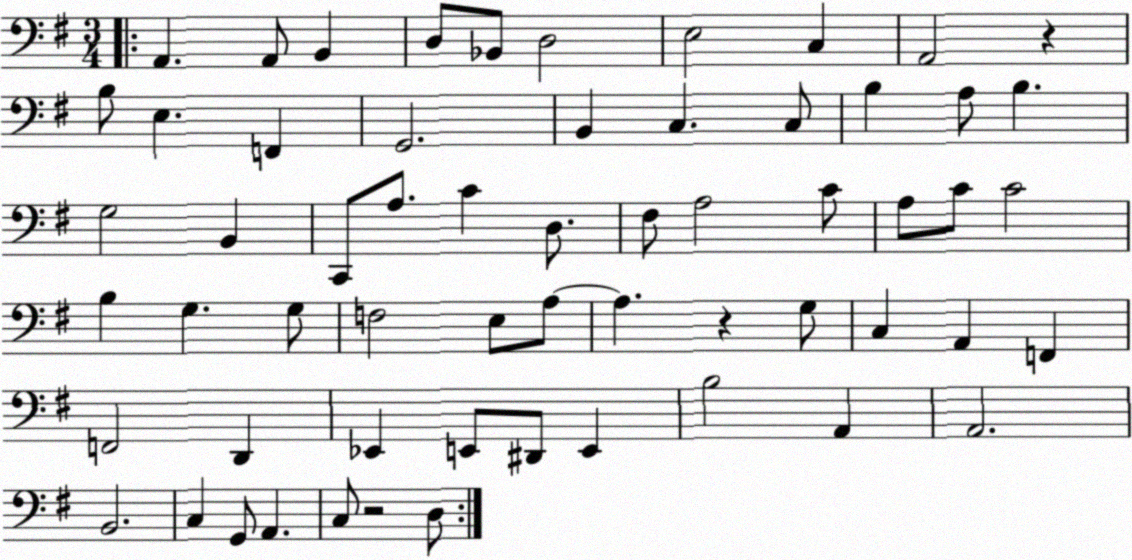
X:1
T:
M:3/4
L:1/8
K:G clef=bass
|: A,,3 A,, B,,2 | D, _B,, D,4 | E,4 C,2 | A,,4 z2 |
B, E,3 =F,,2 | G,,6 | B,,2 C,3 C, | B,2 A, B,3 |
G,4 B,,2 | C,, A,3/2 C2 D,3/2 | F, A,4 C | A, C C4 |
B,2 G,3 G, | =F,4 E, A,- | A,3 z2 G, | C,2 A,,2 =F,,2 |
=F,,4 D,,2 | _E,,2 =E,, ^D,, =E,,2 | B,4 A,,2 | A,,6 |
B,,6 | C,2 G,, A,,3 | C, z4 D, :|